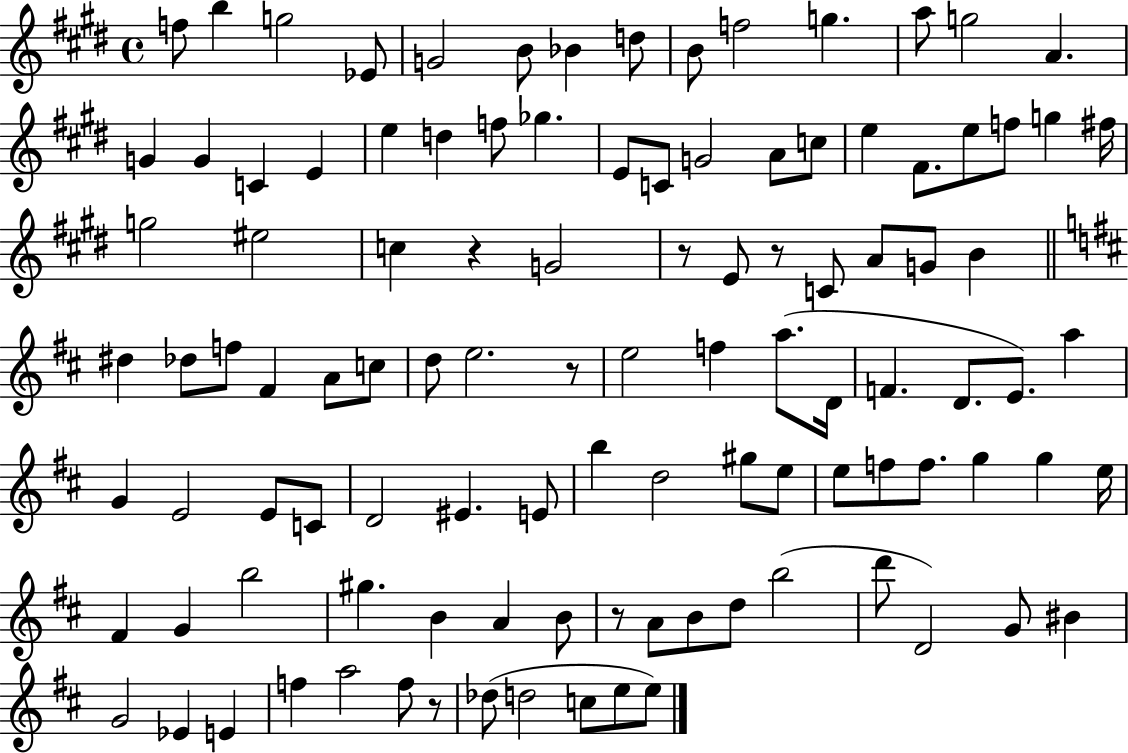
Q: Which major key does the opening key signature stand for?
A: E major